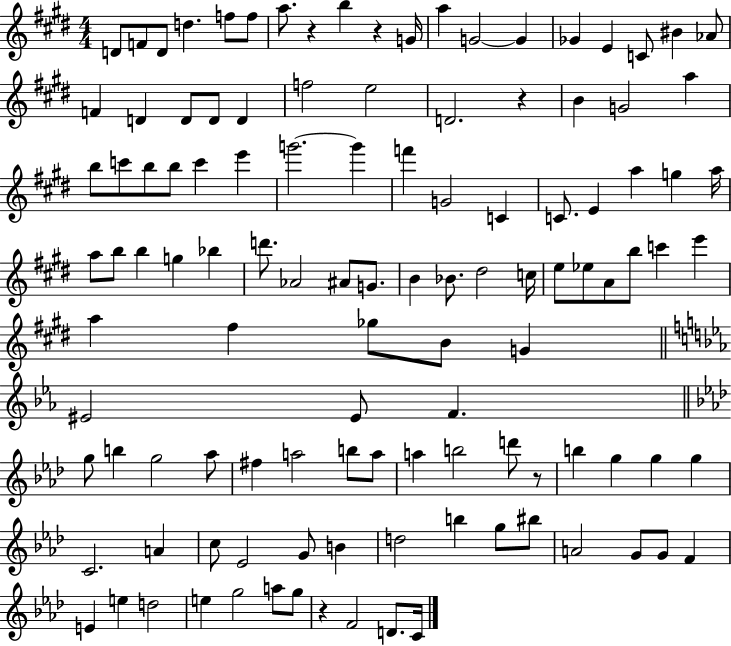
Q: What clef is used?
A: treble